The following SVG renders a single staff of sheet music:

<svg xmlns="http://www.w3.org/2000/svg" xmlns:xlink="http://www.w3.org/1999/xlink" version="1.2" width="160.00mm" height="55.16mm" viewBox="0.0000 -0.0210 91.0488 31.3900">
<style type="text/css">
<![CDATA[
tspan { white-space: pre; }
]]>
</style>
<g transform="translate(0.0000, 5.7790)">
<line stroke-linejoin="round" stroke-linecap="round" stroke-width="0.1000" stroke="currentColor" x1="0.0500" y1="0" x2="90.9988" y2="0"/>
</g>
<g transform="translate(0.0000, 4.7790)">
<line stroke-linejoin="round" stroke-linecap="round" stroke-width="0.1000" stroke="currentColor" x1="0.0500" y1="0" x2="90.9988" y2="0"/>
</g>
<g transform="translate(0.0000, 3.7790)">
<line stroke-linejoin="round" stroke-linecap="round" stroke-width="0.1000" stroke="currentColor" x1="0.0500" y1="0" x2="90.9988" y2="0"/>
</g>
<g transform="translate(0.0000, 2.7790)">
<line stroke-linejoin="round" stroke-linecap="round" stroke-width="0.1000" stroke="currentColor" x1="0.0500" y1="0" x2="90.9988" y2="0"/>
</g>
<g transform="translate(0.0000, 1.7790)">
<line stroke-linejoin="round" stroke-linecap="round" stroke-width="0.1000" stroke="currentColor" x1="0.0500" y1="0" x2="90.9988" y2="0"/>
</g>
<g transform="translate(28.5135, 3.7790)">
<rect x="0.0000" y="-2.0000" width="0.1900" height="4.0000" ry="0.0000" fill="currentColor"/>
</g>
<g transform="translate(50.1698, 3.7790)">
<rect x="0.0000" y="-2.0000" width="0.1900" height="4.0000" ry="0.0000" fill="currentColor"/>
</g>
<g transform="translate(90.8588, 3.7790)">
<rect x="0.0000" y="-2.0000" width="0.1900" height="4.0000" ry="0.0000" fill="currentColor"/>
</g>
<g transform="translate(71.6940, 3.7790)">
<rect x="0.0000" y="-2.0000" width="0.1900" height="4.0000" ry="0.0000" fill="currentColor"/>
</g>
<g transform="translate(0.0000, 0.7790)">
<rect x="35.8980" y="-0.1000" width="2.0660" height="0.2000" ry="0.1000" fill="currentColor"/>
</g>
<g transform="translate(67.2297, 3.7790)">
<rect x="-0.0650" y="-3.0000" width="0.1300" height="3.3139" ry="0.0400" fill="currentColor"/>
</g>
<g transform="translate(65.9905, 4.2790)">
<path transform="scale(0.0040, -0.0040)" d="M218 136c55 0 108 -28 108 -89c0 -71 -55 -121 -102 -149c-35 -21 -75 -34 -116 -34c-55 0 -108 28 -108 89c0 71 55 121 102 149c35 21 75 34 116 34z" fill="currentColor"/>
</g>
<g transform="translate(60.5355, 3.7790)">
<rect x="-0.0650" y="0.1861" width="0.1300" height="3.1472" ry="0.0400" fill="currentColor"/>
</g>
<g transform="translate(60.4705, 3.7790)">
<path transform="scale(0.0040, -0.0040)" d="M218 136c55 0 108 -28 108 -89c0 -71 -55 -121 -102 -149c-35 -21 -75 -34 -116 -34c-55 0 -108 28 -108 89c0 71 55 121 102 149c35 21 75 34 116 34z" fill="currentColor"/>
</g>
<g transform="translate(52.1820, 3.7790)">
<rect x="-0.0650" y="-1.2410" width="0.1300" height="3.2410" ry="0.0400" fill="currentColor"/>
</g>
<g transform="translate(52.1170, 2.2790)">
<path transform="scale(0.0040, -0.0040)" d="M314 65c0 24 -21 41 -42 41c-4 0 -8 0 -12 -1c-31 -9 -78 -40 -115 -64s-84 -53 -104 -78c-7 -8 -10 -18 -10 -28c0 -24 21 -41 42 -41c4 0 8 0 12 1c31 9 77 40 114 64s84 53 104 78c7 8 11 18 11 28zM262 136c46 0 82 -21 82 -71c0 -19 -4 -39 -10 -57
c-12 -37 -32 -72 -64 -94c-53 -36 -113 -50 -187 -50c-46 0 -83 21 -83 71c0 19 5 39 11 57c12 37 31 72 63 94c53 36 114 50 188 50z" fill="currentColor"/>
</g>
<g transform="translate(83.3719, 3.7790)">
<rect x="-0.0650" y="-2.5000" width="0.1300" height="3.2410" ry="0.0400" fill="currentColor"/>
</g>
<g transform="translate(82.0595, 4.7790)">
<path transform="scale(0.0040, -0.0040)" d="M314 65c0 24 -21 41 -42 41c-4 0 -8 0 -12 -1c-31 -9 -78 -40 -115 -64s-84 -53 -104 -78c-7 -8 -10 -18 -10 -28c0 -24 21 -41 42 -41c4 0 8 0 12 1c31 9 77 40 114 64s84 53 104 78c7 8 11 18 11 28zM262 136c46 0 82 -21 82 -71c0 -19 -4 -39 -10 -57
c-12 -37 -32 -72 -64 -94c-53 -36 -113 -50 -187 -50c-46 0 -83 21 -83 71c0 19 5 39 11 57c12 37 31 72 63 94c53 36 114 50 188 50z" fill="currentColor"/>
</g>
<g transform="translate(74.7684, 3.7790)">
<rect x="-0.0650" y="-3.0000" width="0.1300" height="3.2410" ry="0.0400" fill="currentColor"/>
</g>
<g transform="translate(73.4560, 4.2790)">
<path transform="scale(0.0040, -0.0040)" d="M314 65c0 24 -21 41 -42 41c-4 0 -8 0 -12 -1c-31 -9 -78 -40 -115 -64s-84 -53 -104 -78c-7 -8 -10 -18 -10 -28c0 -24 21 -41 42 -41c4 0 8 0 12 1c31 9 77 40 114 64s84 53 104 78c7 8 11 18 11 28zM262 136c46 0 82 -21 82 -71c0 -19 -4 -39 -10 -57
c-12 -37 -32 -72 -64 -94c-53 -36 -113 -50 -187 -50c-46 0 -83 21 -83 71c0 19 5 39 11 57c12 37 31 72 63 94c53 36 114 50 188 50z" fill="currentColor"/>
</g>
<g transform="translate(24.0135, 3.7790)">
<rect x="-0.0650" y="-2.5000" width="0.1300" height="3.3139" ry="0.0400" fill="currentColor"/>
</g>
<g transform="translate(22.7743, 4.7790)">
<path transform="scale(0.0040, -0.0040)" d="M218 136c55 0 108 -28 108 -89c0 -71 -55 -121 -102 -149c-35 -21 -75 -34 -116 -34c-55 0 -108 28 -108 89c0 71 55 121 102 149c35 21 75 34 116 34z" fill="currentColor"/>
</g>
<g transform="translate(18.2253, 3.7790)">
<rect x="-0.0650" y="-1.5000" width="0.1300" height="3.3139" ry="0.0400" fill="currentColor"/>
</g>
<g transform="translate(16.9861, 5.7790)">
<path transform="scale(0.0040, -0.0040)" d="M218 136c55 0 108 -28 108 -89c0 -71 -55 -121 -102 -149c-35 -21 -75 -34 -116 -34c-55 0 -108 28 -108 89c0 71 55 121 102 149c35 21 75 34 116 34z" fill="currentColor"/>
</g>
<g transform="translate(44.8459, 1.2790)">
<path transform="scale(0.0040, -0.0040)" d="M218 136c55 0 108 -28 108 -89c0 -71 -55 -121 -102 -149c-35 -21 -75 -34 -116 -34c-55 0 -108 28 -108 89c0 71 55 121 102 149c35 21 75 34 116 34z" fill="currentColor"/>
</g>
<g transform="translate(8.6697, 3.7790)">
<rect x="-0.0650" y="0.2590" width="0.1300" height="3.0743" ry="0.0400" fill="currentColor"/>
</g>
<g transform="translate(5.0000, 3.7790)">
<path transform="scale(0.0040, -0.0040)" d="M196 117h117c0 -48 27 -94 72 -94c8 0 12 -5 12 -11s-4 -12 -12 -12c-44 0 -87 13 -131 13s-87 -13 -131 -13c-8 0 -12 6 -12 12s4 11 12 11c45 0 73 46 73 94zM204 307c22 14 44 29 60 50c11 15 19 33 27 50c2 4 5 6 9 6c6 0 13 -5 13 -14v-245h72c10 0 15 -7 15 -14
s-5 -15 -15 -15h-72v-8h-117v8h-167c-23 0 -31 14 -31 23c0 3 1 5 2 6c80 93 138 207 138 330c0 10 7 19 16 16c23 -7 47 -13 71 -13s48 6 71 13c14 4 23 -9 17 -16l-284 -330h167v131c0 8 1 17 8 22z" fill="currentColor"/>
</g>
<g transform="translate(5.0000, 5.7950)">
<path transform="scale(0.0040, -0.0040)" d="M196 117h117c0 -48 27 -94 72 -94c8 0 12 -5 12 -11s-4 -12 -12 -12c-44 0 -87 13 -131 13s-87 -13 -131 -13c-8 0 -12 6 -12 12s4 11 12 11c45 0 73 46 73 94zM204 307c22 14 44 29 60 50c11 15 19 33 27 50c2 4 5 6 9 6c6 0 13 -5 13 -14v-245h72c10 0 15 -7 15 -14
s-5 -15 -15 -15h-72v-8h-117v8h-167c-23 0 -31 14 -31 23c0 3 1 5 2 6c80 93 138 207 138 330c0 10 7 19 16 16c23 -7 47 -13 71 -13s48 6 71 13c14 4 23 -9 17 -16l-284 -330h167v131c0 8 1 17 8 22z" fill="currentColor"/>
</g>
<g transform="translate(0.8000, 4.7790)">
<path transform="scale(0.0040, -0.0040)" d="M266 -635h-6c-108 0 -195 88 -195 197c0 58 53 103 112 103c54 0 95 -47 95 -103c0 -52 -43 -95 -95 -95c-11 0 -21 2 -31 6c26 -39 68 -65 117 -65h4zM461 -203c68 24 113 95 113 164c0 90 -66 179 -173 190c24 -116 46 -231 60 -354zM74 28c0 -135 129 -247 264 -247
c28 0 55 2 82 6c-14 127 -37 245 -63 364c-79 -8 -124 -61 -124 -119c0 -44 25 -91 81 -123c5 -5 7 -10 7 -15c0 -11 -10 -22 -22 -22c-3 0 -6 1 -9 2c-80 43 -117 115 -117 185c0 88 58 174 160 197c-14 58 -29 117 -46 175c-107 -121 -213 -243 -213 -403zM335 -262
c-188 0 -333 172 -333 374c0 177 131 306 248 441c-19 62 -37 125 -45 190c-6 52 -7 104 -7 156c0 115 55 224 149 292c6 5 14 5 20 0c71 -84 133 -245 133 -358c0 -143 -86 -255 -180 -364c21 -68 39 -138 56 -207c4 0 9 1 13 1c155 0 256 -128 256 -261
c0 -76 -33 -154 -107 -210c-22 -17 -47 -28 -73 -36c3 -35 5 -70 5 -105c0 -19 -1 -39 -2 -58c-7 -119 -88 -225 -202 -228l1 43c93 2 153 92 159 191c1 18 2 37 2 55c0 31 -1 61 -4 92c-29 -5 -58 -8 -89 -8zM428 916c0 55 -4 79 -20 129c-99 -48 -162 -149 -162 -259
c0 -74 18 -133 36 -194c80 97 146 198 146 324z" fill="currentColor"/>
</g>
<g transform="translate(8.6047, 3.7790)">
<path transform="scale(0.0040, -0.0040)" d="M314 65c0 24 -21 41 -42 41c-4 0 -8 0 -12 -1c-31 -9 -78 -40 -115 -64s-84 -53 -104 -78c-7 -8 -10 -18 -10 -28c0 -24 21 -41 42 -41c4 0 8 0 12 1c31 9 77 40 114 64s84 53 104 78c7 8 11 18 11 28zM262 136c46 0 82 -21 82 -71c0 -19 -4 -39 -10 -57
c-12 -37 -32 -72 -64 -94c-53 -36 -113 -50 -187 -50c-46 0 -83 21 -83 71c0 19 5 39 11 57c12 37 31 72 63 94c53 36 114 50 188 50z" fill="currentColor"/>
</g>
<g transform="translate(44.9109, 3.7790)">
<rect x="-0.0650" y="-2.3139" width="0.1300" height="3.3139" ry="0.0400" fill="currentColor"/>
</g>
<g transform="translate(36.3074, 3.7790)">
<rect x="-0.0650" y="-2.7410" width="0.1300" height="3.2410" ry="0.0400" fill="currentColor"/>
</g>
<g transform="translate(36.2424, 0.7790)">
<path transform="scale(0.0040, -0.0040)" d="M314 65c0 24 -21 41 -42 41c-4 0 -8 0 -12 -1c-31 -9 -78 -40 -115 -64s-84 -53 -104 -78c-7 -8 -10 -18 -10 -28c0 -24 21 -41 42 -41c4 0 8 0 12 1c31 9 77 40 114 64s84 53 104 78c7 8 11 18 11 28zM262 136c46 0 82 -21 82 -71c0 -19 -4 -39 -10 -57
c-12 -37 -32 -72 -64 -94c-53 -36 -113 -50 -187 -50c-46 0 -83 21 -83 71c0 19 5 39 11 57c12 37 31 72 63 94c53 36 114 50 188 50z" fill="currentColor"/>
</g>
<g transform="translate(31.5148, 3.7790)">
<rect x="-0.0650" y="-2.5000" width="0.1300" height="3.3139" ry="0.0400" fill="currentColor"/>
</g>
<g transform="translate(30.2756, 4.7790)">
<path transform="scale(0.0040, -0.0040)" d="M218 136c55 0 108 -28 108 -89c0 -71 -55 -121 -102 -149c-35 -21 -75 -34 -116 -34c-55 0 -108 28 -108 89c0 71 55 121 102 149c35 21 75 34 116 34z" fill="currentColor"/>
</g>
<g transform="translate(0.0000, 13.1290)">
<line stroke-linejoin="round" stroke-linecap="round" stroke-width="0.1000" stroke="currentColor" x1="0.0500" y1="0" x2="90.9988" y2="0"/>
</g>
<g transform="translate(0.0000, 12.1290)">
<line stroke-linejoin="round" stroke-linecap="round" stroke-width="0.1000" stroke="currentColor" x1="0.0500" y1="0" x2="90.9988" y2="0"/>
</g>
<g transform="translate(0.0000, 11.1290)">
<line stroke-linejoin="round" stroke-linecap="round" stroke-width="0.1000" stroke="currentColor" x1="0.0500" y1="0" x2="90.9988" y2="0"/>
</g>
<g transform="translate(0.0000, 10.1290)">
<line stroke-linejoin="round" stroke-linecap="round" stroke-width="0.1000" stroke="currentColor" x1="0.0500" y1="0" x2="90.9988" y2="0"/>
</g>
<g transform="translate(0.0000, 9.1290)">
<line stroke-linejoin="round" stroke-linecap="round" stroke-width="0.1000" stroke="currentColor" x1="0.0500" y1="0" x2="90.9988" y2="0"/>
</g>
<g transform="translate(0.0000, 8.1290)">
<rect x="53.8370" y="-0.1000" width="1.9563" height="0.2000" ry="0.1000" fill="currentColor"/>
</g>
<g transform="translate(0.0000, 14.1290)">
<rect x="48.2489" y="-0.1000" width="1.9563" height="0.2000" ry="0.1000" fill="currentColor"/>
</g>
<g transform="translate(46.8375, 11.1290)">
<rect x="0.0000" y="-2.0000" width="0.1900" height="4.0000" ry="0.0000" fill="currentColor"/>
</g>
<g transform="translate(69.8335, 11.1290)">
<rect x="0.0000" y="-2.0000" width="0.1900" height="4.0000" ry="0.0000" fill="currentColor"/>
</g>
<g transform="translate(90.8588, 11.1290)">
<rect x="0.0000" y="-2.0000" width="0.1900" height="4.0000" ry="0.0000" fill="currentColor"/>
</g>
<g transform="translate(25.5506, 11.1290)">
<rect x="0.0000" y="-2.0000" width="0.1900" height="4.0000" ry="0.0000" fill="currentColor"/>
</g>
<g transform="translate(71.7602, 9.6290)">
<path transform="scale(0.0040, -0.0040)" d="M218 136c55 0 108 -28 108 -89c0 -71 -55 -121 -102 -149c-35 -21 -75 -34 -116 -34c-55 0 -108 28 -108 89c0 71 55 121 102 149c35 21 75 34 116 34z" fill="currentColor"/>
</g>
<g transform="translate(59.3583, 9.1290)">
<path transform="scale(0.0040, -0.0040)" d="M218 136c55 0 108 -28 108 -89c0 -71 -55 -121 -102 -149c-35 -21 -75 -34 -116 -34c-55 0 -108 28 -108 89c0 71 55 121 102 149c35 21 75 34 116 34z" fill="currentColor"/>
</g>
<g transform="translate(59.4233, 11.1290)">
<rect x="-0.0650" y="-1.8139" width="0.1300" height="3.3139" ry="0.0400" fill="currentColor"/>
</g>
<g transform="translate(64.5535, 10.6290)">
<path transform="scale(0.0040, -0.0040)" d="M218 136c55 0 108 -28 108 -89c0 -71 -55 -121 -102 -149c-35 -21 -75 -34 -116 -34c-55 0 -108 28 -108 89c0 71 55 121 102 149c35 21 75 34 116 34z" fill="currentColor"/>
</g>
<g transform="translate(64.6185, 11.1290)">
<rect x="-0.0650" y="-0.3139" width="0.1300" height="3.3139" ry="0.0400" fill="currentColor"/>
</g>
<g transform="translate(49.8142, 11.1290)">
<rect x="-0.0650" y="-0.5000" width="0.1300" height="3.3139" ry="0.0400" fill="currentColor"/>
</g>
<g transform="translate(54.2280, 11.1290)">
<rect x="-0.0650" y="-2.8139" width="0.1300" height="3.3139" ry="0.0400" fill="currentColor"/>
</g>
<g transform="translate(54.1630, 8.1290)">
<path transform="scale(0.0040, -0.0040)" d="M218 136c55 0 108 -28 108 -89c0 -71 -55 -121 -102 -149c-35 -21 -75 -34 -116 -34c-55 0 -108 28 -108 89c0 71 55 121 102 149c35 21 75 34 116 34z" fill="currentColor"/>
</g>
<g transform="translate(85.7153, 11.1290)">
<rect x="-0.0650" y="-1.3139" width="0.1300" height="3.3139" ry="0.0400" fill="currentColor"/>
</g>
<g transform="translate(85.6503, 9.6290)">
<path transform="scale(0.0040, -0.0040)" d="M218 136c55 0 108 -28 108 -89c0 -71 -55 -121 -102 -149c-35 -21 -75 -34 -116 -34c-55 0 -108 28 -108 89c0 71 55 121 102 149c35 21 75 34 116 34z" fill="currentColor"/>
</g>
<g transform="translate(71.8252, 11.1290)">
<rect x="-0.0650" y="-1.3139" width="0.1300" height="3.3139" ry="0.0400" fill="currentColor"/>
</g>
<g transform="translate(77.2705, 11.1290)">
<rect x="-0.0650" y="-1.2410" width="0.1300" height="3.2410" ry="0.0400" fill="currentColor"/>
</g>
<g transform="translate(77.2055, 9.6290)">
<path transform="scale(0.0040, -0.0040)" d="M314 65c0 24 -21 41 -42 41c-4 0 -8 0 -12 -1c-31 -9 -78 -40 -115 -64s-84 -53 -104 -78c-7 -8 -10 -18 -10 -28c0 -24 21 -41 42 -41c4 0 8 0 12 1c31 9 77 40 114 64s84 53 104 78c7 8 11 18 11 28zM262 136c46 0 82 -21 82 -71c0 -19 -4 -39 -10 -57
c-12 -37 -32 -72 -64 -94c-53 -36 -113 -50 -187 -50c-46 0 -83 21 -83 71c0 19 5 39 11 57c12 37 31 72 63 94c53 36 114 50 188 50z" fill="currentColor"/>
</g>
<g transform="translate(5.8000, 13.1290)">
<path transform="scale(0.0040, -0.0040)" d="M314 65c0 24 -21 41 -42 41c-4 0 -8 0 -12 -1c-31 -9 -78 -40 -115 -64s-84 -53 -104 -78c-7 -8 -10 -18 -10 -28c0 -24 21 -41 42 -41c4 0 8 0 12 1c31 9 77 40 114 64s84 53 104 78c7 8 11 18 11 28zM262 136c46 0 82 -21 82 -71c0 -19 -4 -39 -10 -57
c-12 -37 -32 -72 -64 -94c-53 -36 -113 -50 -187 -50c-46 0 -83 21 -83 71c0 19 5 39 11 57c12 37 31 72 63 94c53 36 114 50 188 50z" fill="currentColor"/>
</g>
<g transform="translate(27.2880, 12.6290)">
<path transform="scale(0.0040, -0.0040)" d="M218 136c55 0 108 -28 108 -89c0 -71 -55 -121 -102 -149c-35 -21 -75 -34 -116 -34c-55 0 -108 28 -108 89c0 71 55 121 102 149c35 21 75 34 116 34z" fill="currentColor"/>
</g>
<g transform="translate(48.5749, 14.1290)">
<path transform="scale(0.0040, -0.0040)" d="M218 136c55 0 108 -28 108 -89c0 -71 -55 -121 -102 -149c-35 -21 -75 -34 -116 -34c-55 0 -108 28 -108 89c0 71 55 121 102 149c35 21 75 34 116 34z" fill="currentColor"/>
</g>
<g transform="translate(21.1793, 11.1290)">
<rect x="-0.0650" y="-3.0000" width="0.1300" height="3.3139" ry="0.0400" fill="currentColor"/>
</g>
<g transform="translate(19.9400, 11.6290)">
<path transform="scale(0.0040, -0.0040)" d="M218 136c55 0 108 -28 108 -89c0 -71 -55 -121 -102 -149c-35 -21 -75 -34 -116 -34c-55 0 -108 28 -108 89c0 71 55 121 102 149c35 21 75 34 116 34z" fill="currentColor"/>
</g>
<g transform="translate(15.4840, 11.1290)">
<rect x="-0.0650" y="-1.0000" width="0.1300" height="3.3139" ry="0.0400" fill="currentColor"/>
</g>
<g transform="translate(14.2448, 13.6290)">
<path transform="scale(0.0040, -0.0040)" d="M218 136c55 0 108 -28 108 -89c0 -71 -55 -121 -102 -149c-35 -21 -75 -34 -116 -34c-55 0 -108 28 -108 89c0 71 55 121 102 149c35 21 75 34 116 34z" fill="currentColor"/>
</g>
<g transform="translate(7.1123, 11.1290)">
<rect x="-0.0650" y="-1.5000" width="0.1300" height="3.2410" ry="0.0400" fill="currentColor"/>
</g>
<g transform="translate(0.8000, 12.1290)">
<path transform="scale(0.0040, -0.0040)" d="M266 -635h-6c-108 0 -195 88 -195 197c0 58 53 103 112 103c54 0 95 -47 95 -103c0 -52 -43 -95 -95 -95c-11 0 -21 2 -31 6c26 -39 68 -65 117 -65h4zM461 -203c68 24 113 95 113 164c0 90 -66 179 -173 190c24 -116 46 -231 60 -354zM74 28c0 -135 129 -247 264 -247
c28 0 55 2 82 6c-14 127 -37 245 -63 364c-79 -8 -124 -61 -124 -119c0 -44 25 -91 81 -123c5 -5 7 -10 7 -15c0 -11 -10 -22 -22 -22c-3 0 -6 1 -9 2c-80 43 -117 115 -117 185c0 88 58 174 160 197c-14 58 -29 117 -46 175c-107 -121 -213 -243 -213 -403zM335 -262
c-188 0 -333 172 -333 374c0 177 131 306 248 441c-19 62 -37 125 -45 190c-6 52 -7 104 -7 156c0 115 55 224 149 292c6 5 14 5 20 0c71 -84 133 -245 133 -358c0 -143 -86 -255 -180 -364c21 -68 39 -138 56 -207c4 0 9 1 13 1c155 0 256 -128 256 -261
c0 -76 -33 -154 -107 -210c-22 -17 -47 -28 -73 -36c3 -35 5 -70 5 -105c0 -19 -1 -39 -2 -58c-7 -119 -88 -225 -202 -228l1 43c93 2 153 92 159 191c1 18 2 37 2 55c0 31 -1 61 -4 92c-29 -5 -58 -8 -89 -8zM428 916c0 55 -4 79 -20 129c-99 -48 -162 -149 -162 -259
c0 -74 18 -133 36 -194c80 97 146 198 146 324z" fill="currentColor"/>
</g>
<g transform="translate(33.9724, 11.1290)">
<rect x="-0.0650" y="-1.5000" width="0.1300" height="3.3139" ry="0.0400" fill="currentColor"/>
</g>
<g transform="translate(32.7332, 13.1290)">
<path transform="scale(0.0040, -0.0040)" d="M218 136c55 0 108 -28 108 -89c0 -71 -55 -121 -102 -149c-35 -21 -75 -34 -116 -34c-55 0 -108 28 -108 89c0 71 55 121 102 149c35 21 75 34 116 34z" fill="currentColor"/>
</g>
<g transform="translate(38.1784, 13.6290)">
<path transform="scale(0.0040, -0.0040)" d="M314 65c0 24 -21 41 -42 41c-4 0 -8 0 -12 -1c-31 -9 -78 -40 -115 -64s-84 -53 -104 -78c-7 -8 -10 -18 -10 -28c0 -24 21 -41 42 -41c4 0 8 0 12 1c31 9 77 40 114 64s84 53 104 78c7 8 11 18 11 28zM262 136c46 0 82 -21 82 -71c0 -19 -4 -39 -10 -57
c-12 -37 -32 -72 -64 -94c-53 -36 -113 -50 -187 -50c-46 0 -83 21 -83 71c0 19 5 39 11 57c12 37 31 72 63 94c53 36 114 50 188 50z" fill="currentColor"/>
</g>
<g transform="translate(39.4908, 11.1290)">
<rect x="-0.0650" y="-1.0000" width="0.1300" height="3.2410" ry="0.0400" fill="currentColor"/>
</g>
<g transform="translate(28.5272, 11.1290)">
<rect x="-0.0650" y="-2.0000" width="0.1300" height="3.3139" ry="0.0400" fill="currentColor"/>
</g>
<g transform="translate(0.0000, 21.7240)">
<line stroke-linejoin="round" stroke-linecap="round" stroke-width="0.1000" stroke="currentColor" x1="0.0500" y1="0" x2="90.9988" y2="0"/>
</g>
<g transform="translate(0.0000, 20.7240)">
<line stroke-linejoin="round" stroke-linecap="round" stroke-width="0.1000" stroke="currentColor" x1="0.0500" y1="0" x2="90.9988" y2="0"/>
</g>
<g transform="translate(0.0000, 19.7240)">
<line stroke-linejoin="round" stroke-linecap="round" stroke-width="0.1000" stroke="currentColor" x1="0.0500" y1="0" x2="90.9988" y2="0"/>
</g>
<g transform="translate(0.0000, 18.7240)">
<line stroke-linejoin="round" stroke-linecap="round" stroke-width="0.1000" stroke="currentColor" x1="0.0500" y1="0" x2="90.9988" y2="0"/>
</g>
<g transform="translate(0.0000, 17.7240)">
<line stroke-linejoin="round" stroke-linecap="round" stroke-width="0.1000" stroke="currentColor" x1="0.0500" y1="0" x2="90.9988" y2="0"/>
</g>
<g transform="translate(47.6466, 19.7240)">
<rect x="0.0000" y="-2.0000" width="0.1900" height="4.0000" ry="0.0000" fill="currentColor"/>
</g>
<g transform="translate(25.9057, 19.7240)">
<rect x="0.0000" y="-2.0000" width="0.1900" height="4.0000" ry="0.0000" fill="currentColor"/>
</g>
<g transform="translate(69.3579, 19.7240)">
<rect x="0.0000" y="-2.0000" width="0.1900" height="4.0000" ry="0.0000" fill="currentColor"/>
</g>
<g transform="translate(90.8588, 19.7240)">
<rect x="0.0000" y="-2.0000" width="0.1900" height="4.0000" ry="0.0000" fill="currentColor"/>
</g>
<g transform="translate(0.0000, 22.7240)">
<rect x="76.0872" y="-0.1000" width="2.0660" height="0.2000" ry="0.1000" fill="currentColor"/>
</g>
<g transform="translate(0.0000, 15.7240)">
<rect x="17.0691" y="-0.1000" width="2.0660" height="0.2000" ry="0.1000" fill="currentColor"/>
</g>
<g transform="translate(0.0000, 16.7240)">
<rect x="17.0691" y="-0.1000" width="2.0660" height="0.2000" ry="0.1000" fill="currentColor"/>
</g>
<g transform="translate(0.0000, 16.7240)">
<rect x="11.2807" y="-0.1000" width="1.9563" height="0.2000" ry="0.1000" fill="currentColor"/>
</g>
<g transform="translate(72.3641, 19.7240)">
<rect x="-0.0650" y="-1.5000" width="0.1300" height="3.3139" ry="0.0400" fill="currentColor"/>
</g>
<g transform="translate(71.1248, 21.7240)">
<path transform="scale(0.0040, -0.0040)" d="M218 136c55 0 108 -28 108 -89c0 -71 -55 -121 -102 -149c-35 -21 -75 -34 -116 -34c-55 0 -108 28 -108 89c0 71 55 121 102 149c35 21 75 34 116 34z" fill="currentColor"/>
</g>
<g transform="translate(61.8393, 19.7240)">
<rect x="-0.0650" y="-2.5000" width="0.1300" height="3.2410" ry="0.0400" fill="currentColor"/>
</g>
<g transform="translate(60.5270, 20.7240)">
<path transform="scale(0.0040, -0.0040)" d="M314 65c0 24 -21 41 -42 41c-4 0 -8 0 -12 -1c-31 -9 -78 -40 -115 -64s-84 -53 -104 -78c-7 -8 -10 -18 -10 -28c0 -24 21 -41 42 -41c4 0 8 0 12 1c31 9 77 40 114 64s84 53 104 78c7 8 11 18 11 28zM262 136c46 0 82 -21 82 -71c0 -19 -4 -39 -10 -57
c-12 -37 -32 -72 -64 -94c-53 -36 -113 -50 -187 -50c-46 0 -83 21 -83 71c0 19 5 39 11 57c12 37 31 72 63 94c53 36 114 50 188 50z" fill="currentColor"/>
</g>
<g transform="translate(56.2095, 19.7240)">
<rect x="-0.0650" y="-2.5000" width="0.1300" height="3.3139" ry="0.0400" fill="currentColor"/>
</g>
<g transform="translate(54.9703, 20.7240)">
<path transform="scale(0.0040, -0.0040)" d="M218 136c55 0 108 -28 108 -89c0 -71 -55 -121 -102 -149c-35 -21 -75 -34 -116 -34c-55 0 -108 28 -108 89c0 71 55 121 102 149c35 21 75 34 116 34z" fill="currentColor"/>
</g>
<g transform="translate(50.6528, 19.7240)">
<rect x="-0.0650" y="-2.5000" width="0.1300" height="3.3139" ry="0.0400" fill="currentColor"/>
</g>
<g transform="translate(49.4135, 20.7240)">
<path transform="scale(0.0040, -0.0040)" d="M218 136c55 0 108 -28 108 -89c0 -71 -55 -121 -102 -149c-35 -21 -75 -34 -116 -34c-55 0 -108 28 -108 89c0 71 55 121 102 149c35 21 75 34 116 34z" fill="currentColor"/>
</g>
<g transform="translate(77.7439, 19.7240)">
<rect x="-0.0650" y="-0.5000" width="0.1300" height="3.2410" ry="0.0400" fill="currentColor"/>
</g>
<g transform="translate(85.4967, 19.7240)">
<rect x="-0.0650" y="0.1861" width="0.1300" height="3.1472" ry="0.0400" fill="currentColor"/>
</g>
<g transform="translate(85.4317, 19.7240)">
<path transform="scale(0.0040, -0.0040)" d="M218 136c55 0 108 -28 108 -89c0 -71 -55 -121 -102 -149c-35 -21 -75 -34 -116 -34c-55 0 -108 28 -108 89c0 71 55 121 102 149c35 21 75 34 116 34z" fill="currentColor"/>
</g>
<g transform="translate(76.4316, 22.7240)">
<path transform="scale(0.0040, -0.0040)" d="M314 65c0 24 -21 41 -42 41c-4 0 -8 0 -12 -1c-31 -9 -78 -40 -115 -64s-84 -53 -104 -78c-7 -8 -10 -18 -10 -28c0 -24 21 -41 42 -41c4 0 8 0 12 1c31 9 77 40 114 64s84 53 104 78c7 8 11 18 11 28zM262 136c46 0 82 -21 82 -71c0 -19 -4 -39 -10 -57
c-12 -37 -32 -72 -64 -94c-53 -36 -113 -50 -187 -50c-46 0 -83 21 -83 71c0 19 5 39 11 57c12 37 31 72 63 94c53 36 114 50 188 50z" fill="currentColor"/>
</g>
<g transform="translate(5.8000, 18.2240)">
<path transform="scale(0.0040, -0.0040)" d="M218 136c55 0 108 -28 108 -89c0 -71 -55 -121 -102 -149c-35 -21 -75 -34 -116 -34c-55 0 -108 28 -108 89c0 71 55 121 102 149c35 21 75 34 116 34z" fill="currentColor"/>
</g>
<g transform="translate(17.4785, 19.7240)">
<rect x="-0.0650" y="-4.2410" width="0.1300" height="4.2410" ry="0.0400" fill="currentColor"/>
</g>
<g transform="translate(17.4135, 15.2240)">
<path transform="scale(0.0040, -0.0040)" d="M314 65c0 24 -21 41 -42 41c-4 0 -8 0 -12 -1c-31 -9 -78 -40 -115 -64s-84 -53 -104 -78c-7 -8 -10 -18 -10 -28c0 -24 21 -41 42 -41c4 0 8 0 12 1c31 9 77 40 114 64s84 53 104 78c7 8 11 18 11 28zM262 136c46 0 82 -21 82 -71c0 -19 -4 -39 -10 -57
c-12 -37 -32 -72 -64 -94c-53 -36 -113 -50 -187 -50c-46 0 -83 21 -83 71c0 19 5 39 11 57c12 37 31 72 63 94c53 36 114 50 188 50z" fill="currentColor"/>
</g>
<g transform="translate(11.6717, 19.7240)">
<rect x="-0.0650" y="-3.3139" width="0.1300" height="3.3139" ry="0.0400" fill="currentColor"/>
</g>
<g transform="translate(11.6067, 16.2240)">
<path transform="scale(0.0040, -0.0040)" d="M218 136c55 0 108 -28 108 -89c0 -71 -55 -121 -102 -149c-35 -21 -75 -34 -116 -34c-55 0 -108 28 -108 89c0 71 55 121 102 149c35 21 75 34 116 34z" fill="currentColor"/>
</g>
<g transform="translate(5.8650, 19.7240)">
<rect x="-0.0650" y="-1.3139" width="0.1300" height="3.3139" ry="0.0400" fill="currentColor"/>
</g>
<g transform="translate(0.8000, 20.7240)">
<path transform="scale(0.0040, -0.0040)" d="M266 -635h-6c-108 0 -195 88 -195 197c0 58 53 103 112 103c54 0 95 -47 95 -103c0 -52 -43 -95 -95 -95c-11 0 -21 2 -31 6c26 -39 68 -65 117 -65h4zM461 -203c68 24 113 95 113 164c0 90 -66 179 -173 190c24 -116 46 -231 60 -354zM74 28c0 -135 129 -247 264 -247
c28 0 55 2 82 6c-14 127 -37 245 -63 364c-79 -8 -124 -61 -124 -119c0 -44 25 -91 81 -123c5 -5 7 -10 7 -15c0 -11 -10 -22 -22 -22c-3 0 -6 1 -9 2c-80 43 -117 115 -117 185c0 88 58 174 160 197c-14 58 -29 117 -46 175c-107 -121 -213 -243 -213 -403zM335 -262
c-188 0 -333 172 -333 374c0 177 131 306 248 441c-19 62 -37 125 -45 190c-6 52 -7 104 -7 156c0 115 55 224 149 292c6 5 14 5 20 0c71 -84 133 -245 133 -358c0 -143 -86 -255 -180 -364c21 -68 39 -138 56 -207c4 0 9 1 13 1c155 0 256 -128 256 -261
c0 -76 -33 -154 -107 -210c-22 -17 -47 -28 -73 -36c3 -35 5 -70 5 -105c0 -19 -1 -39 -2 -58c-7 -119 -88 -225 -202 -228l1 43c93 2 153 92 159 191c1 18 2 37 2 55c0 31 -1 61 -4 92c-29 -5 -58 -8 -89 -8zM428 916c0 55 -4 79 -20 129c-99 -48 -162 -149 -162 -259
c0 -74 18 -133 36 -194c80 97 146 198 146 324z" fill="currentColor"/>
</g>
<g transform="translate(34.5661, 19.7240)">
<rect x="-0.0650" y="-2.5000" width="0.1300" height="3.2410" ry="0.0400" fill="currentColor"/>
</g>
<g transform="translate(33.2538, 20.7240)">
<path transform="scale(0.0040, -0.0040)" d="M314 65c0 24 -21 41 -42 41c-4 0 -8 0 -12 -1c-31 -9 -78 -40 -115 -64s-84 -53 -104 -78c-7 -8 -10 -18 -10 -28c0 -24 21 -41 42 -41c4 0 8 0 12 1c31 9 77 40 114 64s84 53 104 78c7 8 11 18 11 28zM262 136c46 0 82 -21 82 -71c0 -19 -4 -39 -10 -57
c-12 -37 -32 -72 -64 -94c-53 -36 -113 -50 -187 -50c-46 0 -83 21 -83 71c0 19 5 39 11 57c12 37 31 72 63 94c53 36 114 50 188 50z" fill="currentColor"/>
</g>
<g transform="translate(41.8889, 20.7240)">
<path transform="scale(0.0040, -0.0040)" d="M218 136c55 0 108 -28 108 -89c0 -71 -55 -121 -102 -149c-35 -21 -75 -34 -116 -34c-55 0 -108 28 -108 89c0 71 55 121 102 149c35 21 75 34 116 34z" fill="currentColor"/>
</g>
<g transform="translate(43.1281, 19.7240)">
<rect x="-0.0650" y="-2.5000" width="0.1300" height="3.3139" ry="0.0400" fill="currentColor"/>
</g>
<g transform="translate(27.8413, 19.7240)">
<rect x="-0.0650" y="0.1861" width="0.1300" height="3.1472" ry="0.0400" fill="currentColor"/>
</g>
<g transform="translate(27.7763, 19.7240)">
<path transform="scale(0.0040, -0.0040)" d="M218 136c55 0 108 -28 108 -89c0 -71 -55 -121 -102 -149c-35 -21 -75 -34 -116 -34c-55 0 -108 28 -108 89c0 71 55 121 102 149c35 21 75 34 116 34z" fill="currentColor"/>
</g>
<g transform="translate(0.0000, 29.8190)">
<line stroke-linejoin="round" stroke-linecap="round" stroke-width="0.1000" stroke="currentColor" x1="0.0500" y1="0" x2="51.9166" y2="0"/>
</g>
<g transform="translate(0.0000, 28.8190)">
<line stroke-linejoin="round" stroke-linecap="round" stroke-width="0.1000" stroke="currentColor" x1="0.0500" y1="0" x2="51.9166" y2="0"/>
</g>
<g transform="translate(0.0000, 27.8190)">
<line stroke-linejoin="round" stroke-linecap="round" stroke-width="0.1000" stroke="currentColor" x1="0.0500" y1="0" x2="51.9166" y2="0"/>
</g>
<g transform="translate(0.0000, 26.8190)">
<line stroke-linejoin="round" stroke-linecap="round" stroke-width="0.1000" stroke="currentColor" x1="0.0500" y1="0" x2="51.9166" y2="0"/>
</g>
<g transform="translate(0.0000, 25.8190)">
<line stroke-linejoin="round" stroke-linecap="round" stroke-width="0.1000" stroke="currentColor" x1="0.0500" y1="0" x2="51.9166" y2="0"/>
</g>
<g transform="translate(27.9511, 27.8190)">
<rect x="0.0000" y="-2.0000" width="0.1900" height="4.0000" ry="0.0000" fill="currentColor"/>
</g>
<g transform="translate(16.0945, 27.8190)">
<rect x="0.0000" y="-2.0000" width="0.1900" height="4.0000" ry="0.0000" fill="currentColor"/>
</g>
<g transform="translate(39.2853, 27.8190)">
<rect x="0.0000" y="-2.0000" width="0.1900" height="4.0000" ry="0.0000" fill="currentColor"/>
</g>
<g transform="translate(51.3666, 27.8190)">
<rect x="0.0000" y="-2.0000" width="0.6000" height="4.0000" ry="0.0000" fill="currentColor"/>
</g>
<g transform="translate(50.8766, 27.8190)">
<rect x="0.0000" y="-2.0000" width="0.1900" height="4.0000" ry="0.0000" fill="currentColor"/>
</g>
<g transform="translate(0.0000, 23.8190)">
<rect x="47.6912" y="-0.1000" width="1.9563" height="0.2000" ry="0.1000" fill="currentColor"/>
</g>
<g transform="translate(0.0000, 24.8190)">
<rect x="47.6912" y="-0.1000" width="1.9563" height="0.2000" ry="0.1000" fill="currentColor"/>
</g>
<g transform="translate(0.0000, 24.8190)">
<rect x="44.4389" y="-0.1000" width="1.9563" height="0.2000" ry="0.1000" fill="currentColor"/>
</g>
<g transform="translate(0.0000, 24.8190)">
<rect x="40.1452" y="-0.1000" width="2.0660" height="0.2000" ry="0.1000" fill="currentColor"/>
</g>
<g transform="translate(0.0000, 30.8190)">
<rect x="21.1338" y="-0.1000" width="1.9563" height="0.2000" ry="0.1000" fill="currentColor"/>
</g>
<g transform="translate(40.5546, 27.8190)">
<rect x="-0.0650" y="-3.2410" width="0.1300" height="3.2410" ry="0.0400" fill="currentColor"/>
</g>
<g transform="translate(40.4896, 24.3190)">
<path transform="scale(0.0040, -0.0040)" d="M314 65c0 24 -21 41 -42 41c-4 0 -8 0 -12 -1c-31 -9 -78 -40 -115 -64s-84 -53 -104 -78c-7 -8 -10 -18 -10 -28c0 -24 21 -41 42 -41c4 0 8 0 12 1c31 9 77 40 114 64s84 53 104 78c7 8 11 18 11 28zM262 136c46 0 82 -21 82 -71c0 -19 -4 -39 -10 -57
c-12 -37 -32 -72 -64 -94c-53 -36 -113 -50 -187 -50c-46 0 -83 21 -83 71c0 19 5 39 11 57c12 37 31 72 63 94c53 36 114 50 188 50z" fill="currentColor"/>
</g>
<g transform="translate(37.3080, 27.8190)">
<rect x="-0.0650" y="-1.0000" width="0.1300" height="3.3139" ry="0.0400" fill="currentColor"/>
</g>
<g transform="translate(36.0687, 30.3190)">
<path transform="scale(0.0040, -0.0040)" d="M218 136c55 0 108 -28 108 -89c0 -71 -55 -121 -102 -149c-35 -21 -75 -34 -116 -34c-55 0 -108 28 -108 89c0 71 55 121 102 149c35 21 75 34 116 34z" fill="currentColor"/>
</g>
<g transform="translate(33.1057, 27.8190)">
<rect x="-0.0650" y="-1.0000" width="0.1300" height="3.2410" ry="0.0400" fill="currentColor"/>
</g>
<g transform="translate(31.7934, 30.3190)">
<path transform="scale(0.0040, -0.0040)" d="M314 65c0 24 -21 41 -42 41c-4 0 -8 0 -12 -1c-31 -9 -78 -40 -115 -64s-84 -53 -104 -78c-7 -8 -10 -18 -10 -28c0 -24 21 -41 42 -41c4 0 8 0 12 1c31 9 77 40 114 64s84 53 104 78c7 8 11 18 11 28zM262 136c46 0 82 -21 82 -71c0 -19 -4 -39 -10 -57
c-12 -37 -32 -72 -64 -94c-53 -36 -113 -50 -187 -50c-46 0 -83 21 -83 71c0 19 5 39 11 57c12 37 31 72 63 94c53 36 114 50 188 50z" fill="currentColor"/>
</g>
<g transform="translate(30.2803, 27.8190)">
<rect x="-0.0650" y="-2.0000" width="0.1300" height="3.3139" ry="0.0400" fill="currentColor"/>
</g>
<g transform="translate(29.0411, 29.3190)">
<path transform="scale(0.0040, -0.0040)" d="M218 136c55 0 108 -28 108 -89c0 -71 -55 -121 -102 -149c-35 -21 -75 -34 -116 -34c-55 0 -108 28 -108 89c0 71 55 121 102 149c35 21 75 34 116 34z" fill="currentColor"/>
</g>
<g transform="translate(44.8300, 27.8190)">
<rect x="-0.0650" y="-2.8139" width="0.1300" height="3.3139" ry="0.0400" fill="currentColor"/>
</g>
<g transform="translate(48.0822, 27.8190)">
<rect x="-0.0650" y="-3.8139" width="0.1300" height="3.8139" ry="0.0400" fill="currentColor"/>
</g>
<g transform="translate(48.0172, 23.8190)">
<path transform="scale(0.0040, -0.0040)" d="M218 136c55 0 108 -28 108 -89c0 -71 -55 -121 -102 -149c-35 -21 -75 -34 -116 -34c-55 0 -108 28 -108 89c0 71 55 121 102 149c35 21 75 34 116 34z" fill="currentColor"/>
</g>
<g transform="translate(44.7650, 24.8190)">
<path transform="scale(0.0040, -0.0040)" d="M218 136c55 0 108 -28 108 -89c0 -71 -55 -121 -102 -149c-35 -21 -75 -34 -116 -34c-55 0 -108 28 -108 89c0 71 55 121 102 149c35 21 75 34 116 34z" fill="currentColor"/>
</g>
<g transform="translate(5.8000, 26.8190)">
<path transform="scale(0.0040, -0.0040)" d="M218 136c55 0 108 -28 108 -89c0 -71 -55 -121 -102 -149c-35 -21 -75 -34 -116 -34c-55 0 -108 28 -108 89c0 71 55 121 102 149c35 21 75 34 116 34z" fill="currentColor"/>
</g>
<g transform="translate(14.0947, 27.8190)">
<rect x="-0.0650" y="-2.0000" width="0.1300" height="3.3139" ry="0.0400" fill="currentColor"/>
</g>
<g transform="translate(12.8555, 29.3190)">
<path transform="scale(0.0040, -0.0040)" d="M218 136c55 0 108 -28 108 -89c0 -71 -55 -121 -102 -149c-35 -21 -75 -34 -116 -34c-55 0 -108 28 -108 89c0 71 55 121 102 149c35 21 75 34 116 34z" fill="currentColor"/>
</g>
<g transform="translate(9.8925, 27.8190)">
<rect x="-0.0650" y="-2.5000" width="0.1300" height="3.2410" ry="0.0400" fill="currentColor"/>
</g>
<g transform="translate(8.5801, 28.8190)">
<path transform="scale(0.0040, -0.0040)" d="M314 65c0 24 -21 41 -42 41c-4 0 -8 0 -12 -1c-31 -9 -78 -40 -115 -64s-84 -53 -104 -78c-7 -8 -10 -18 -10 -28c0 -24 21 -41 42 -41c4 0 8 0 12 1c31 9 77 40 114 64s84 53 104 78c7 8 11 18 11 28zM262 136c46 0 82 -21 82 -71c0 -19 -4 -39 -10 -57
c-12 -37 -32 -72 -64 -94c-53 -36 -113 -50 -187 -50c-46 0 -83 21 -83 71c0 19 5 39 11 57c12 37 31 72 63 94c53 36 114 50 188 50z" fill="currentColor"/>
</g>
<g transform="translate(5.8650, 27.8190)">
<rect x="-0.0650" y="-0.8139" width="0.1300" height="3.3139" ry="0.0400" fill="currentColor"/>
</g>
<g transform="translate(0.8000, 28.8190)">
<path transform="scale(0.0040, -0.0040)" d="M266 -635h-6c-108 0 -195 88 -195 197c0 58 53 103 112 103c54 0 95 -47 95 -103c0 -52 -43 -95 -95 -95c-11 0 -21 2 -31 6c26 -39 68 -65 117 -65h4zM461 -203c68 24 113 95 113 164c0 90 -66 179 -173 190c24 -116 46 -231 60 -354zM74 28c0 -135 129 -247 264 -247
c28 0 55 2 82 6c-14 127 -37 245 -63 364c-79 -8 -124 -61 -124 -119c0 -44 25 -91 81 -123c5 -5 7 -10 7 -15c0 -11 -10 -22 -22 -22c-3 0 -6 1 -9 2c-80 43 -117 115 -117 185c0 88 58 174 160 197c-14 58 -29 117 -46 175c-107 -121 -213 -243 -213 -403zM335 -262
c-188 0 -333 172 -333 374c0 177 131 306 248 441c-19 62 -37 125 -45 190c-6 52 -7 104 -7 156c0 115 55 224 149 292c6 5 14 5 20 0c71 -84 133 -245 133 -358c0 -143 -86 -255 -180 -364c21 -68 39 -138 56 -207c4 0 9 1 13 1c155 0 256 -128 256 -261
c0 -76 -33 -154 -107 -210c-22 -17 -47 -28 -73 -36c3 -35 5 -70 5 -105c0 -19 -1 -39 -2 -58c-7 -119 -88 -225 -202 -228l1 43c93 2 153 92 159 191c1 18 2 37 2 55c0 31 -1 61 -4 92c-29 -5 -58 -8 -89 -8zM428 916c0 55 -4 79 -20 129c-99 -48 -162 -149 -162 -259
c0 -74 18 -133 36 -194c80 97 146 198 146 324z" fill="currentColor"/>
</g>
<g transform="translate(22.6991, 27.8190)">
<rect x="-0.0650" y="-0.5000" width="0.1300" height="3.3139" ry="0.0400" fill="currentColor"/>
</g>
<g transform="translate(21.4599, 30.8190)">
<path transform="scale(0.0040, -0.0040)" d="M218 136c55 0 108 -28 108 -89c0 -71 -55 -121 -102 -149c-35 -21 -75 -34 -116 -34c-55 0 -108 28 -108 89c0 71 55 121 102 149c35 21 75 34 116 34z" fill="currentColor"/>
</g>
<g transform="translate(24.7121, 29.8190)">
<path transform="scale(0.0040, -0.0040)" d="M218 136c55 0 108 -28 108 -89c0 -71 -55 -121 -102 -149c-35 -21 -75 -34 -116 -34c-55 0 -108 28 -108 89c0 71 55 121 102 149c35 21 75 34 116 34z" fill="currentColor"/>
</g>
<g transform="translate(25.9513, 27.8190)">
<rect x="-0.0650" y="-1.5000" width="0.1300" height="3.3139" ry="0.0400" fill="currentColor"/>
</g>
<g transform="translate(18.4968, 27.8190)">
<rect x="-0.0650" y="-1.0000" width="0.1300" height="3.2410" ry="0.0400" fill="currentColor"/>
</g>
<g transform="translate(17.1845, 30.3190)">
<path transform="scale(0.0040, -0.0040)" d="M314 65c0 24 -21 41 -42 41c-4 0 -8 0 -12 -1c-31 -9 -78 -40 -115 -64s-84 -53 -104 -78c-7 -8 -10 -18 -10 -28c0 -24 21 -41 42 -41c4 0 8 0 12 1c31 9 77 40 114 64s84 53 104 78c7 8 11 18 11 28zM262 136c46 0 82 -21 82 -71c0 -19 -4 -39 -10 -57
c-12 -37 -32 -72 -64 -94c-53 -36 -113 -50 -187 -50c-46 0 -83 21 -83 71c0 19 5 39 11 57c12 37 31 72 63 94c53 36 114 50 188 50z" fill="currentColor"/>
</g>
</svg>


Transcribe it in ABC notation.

X:1
T:
M:4/4
L:1/8
K:C
B4 E2 G2 | G2 a4 g2 | e4 B2 A2 | A4 G4 |
E4 D2 A2 | F2 E2 D4 | C2 a2 f2 c2 | e2 e4 e2 |
e2 b2 d'4 | B2 G4 G2 | G2 G2 G4 | E2 C4 B2 |
d2 G4 F2 | D4 C2 E2 | F2 D4 D2 | b4 a2 c'2 |]